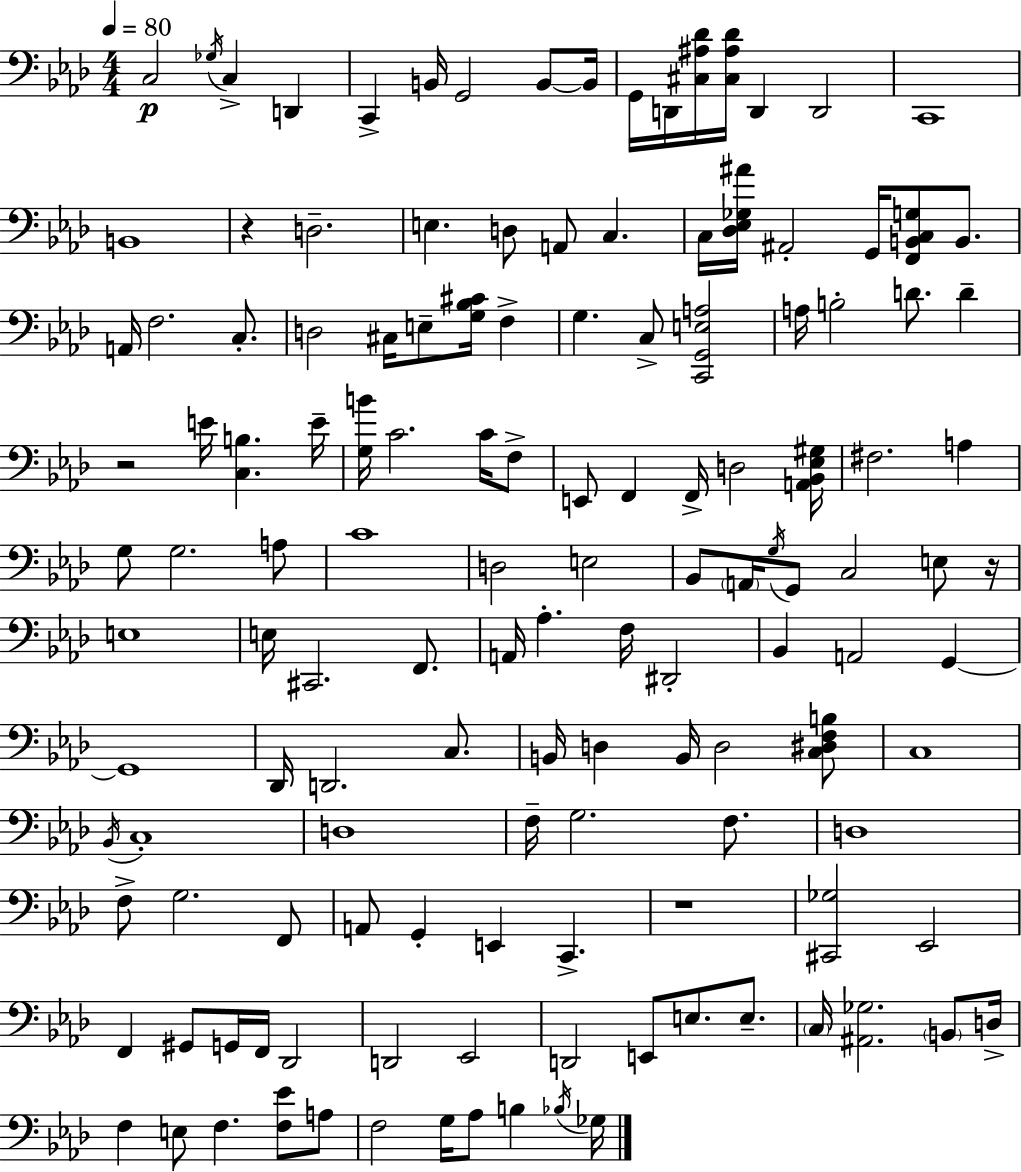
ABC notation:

X:1
T:
M:4/4
L:1/8
Q:1/4=80
K:Fm clef=bass
!p!C,4 {/_G,/2} !accent!C,2 =D,,2 | !accent!C,,2 =B,,/2 G,,4 =B,,- =B,,/2 | G,,/2 =D,,/2 [^C,^A,_D]/2 [^C,^A,_D]/2 =D,,2 =D,,4 | C,,8 |
=B,,8 | z2 !tenuto!=D,6 | =E,3 =D, =A,, C,3 | C,/2 [D,E,_G,^A]/2 .^A,,4 =G,,/2 [F,,=B,,C,=G,] =B,,3/2 |
=A,,/2 F,6 .C,3/2 | =D,4 ^C,/2 !tenuto!=E, [G,B,^C]/2 !accent!F,2 | G,3 !accent!C, [C,,G,,=E,=A,]4 | =A,/2 .=B,4 =D3/2 !tenuto!=D2 |
z4 =E/2 [C,=B,]3 !tenuto!=E/2 | [G,=B]/2 C6 C/2 !accent!F, | =E,, F,,2 !accent!F,,/2 =D,4 [=A,,B,,_E,^G,]/2 | ^F,6 =A,2 |
G, G,6 =A, | C8 | =D,4 =E,4 | B,, =A,,/2 {/G,/2} G,, C,4 =E, z/2 |
=E,8 | =E,/2 ^C,,6 F,,3/2 | =A,,/2 ._A,3 F,/2 .^D,,4 | B,,2 =A,,4 G,,2- |
G,,8 | D,,/2 =D,,6 C,3/2 | =B,,/2 =D,2 =B,,/2 =D,4 [C,^D,F,=B,] | C,8 |
{/B,,/2} .C,8 | =D,8 | !tenuto!F,/2 G,6 F,3/2 | =D,8 |
!accent!F, G,6 F,, | =A,, .G,,2 =E,,2 !accent!C,,3 | z8 | [^C,,_G,]4 E,,4 |
F,,2 ^G,, =G,,/2 F,,/2 D,,4 | =D,,4 E,,4 | =D,,4 =E,, =E,3/2 !tenuto!=E,3/2 | C,/2 [^A,,_G,]6 =B,, !accent!=D,/2 |
F,2 =E, F,3 [F,_E] =A, | F,4 G,/2 A, =B,2 {/_B,/2} _G,/2 |]